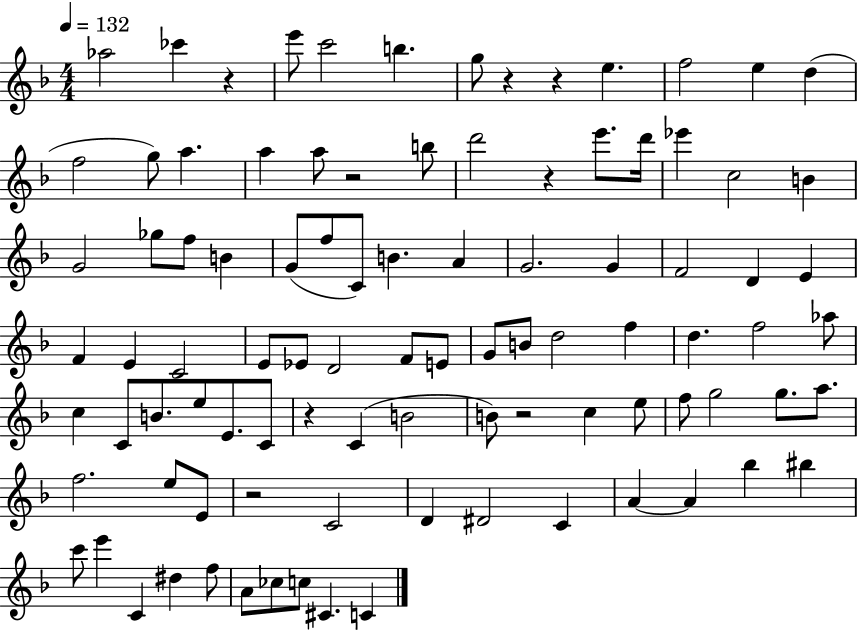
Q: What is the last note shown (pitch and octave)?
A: C4